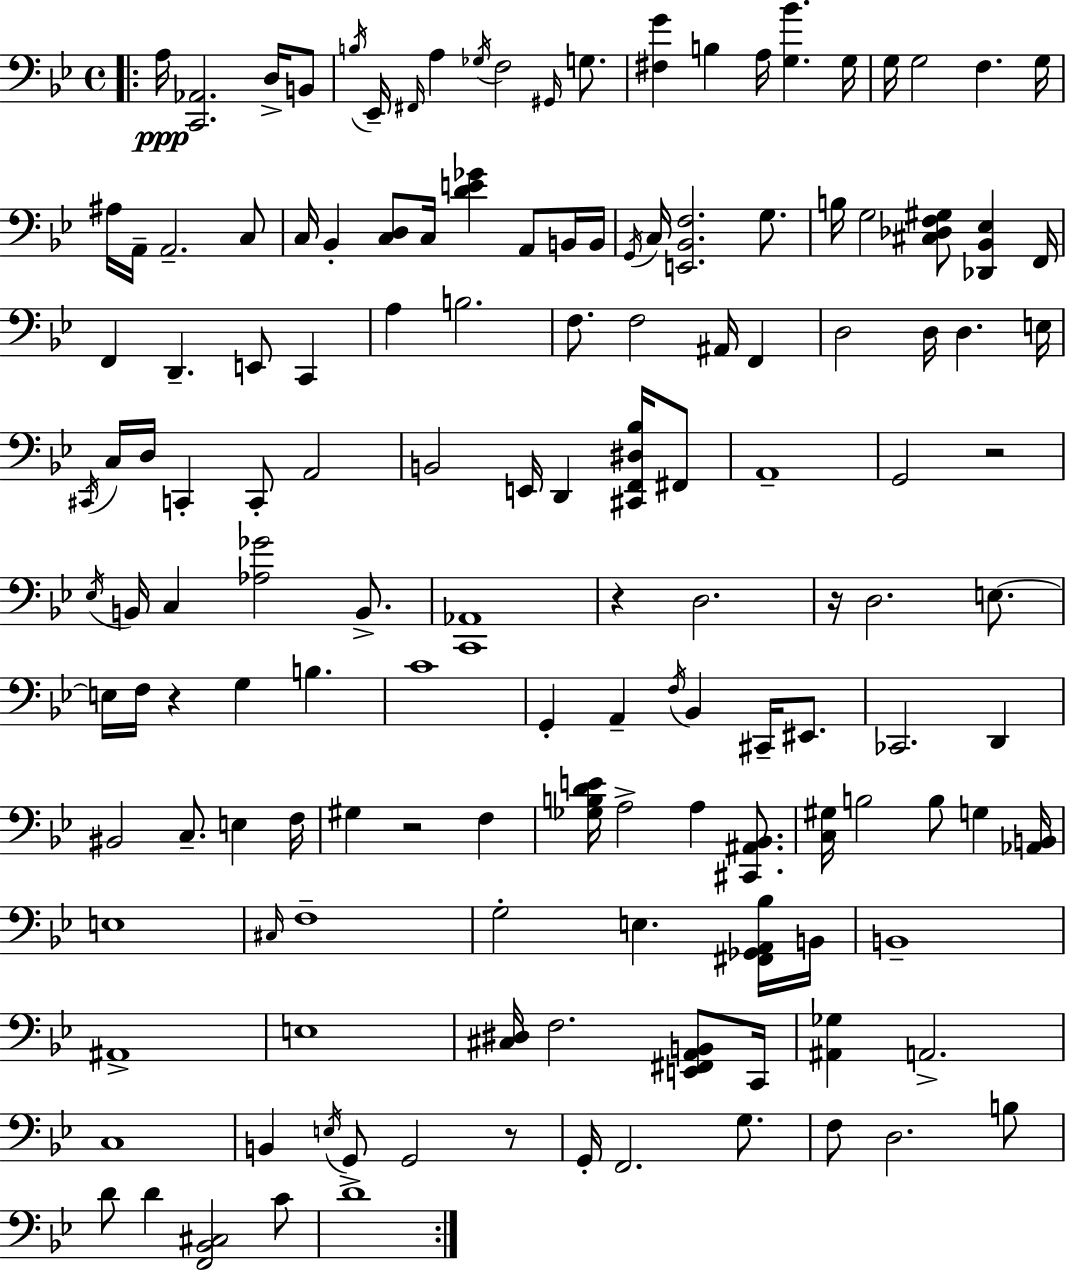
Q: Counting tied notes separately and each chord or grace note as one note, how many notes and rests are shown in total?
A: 144